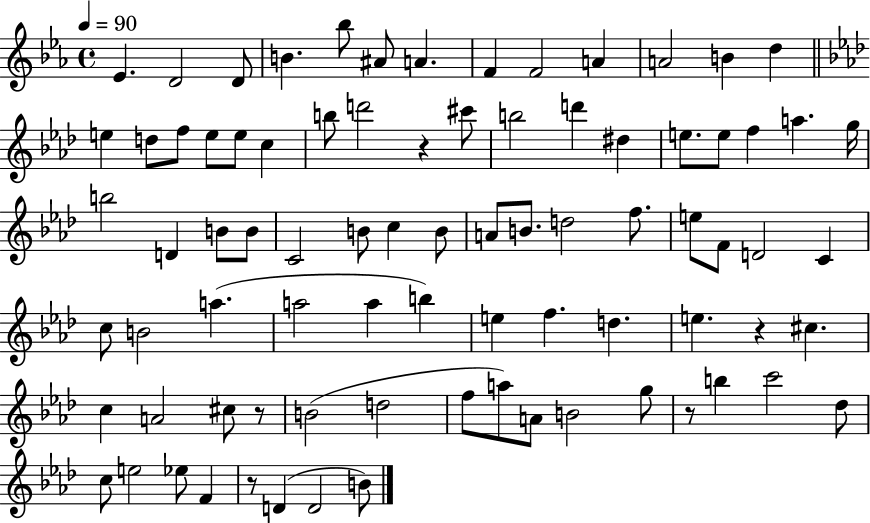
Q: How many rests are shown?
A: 5